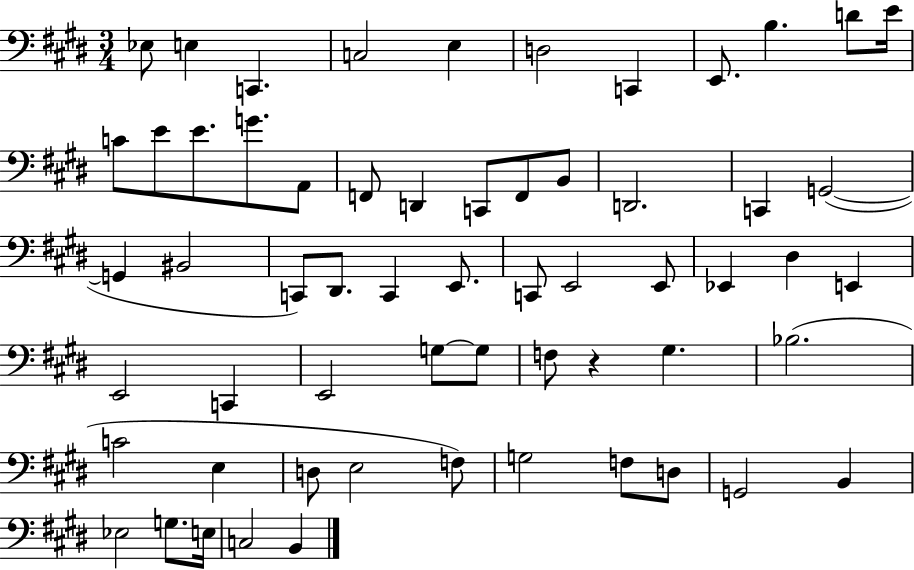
{
  \clef bass
  \numericTimeSignature
  \time 3/4
  \key e \major
  ees8 e4 c,4. | c2 e4 | d2 c,4 | e,8. b4. d'8 e'16 | \break c'8 e'8 e'8. g'8. a,8 | f,8 d,4 c,8 f,8 b,8 | d,2. | c,4 g,2~( | \break g,4 bis,2 | c,8) dis,8. c,4 e,8. | c,8 e,2 e,8 | ees,4 dis4 e,4 | \break e,2 c,4 | e,2 g8~ g8 | f8 r4 gis4. | bes2.( | \break c'2 e4 | d8 e2 f8) | g2 f8 d8 | g,2 b,4 | \break ees2 g8. e16 | c2 b,4 | \bar "|."
}